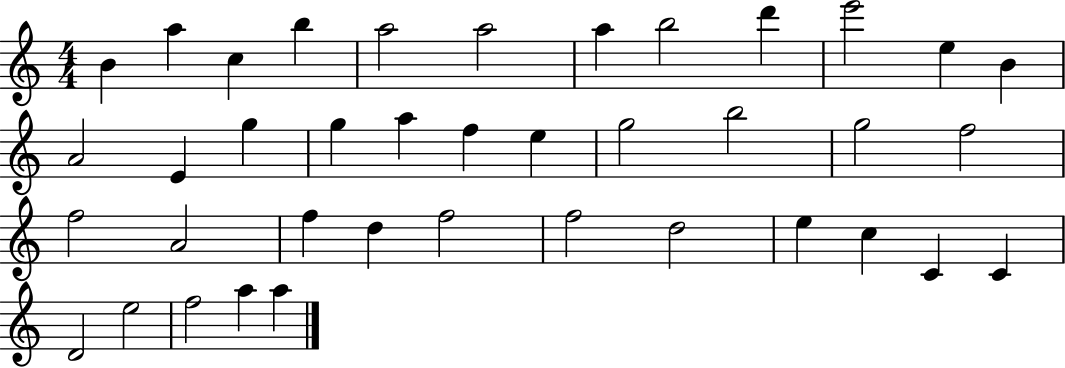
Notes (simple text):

B4/q A5/q C5/q B5/q A5/h A5/h A5/q B5/h D6/q E6/h E5/q B4/q A4/h E4/q G5/q G5/q A5/q F5/q E5/q G5/h B5/h G5/h F5/h F5/h A4/h F5/q D5/q F5/h F5/h D5/h E5/q C5/q C4/q C4/q D4/h E5/h F5/h A5/q A5/q